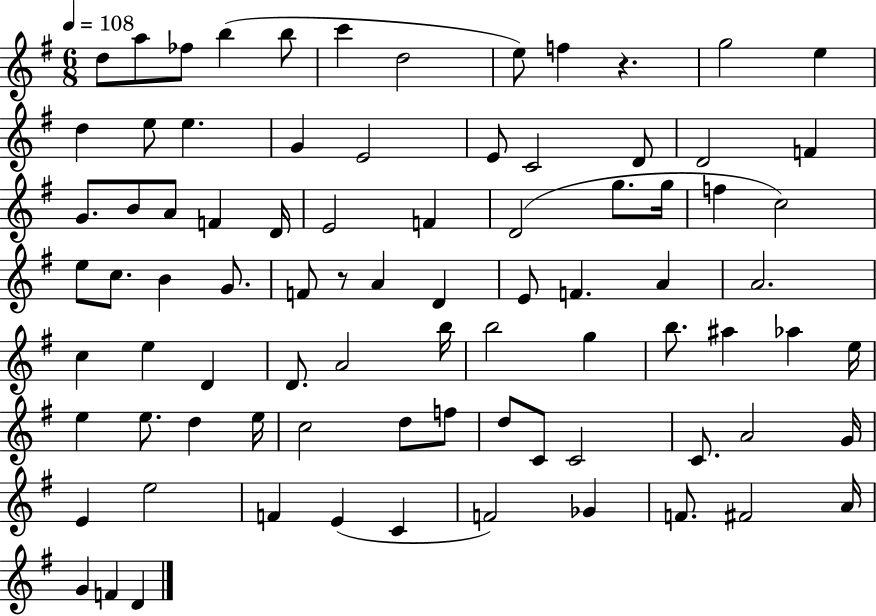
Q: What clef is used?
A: treble